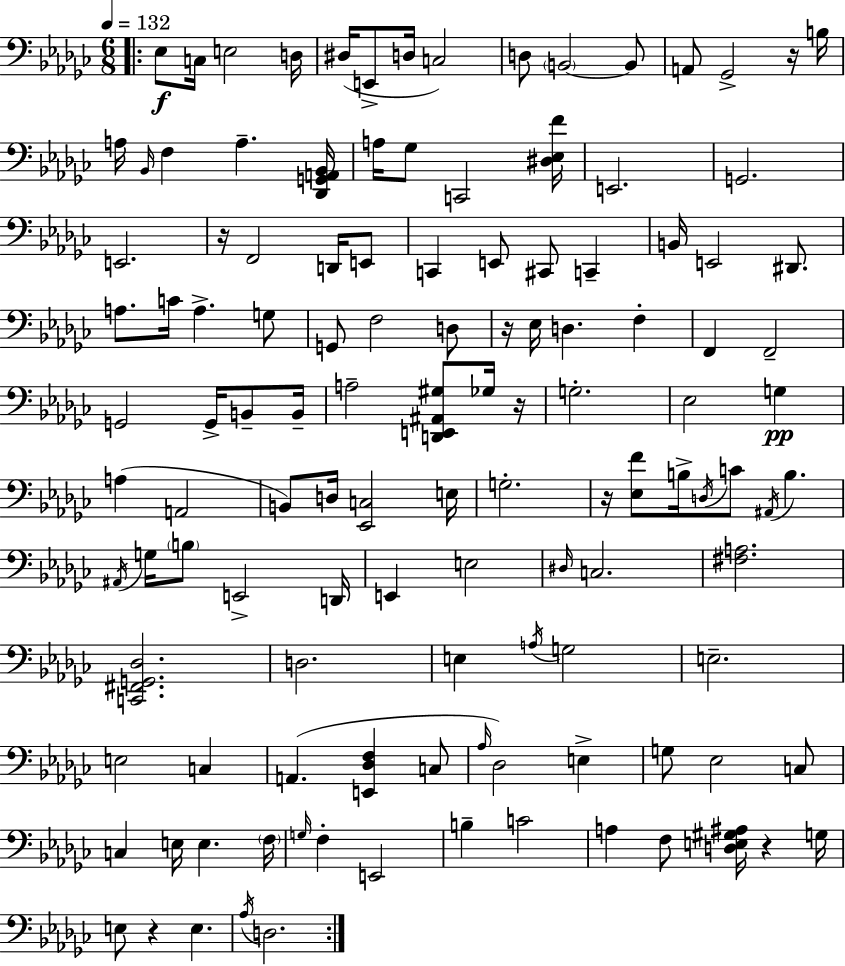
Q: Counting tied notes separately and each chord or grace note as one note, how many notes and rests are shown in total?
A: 122